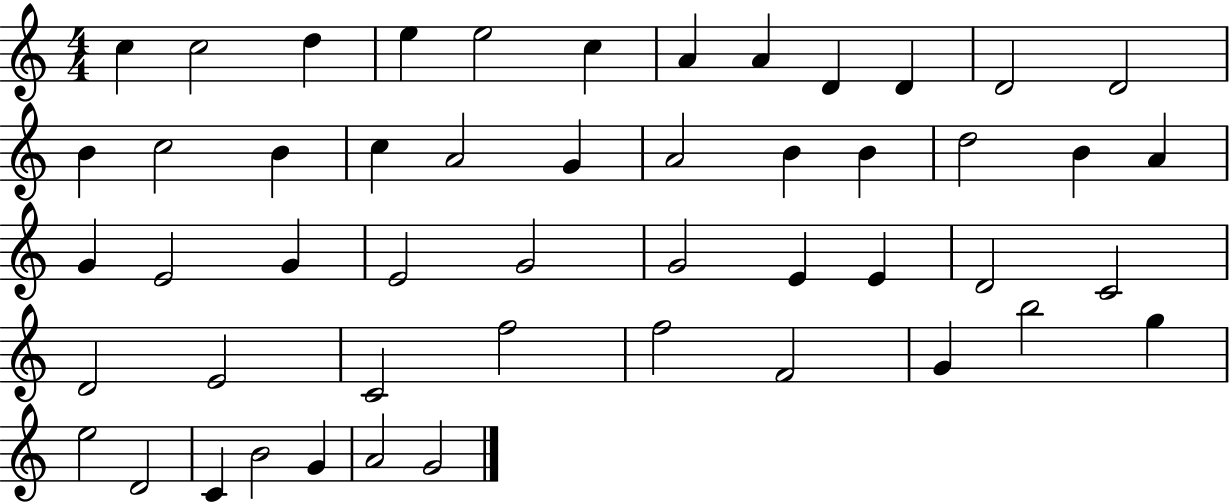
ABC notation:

X:1
T:
M:4/4
L:1/8
K:C
c2 c4 d2 | e2 e4 c2 | A2 A2 D2 D2 | D4 D4 |
B2 c4 B2 | c2 A4 G2 | A4 B2 B2 | d4 B2 A2 |
G2 E4 G2 | E4 G4 | G4 E2 E2 | D4 C4 |
D4 E4 | C4 f4 | f4 F4 | G2 b4 g2 |
e4 D4 | C2 B4 G2 | A4 G4 |]